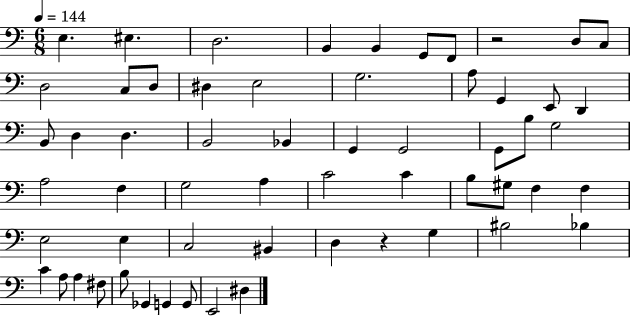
E3/q. E#3/q. D3/h. B2/q B2/q G2/e F2/e R/h D3/e C3/e D3/h C3/e D3/e D#3/q E3/h G3/h. A3/e G2/q E2/e D2/q B2/e D3/q D3/q. B2/h Bb2/q G2/q G2/h G2/e B3/e G3/h A3/h F3/q G3/h A3/q C4/h C4/q B3/e G#3/e F3/q F3/q E3/h E3/q C3/h B#2/q D3/q R/q G3/q B#3/h Bb3/q C4/q A3/e A3/q F#3/e B3/e Gb2/q G2/q G2/e E2/h D#3/q